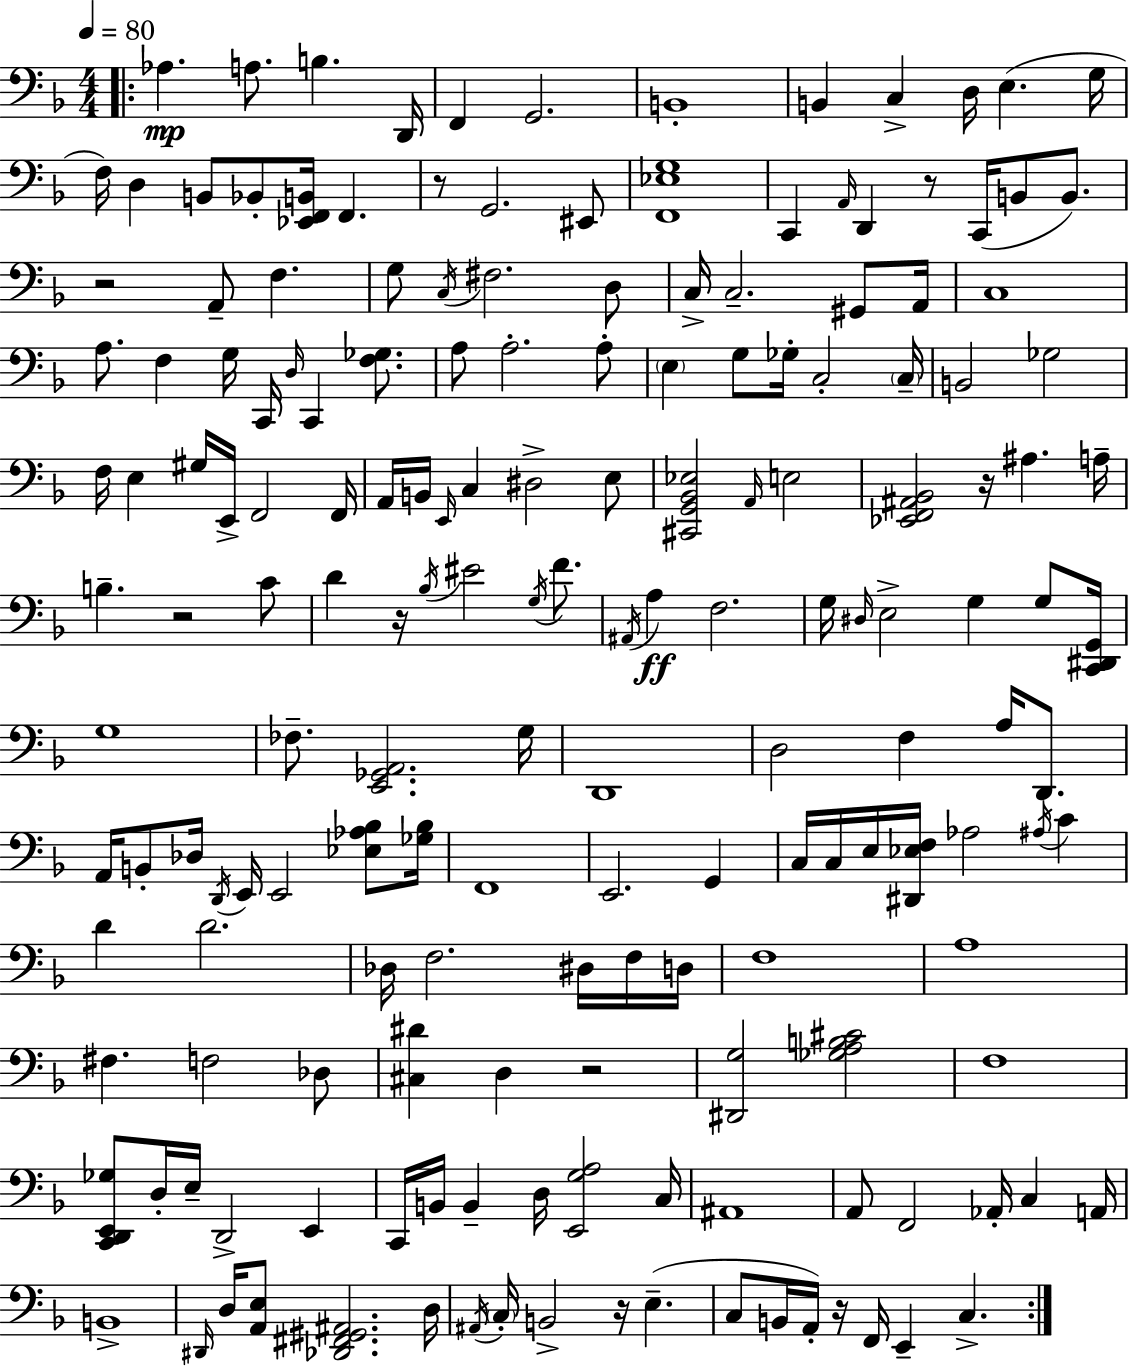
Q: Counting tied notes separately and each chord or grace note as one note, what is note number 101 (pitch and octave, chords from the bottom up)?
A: Db3